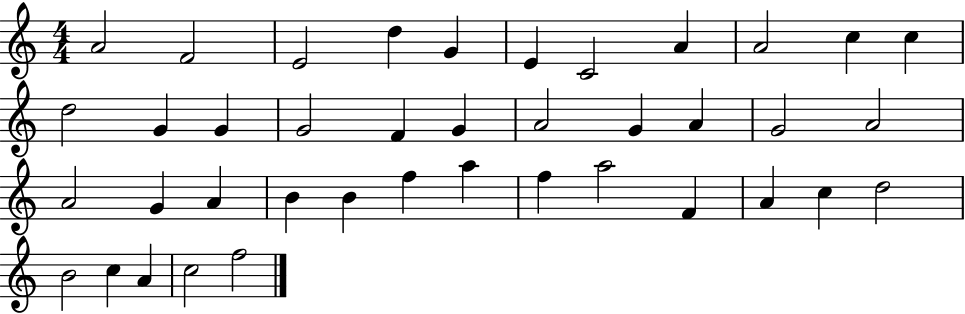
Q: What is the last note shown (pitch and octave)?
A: F5